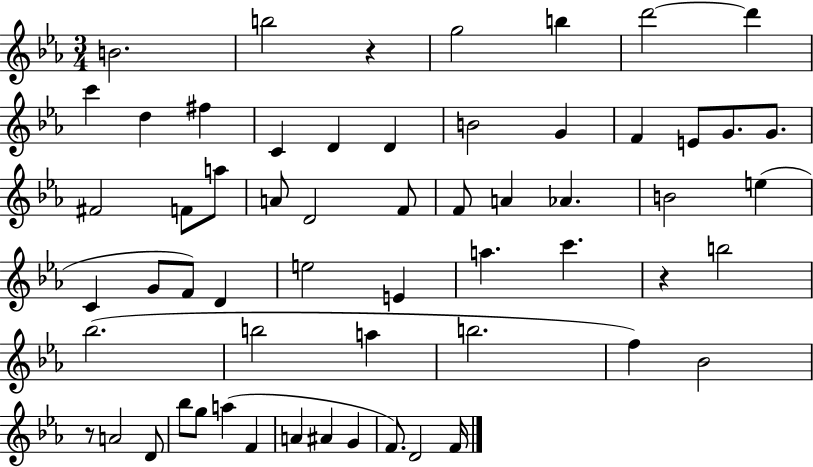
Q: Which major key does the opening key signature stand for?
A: Eb major